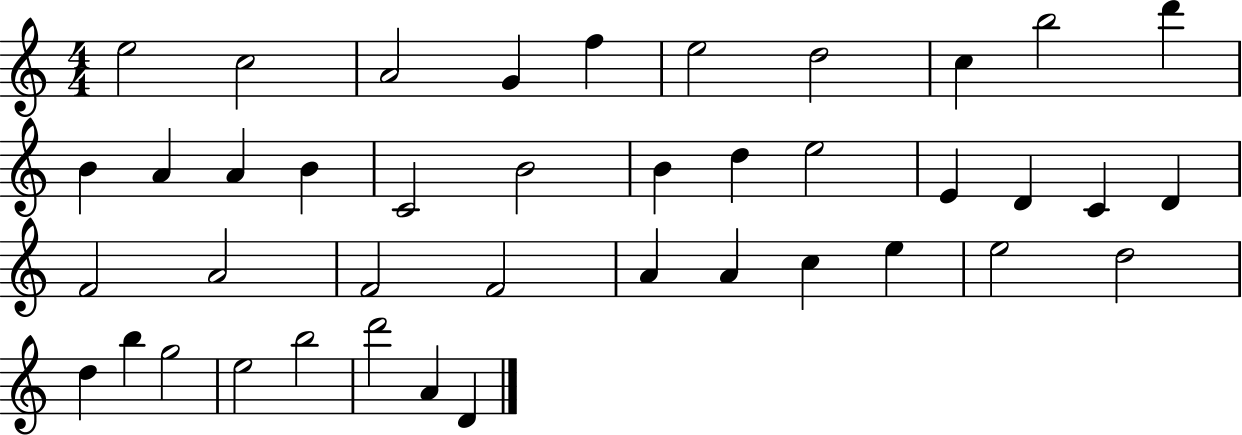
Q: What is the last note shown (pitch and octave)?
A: D4